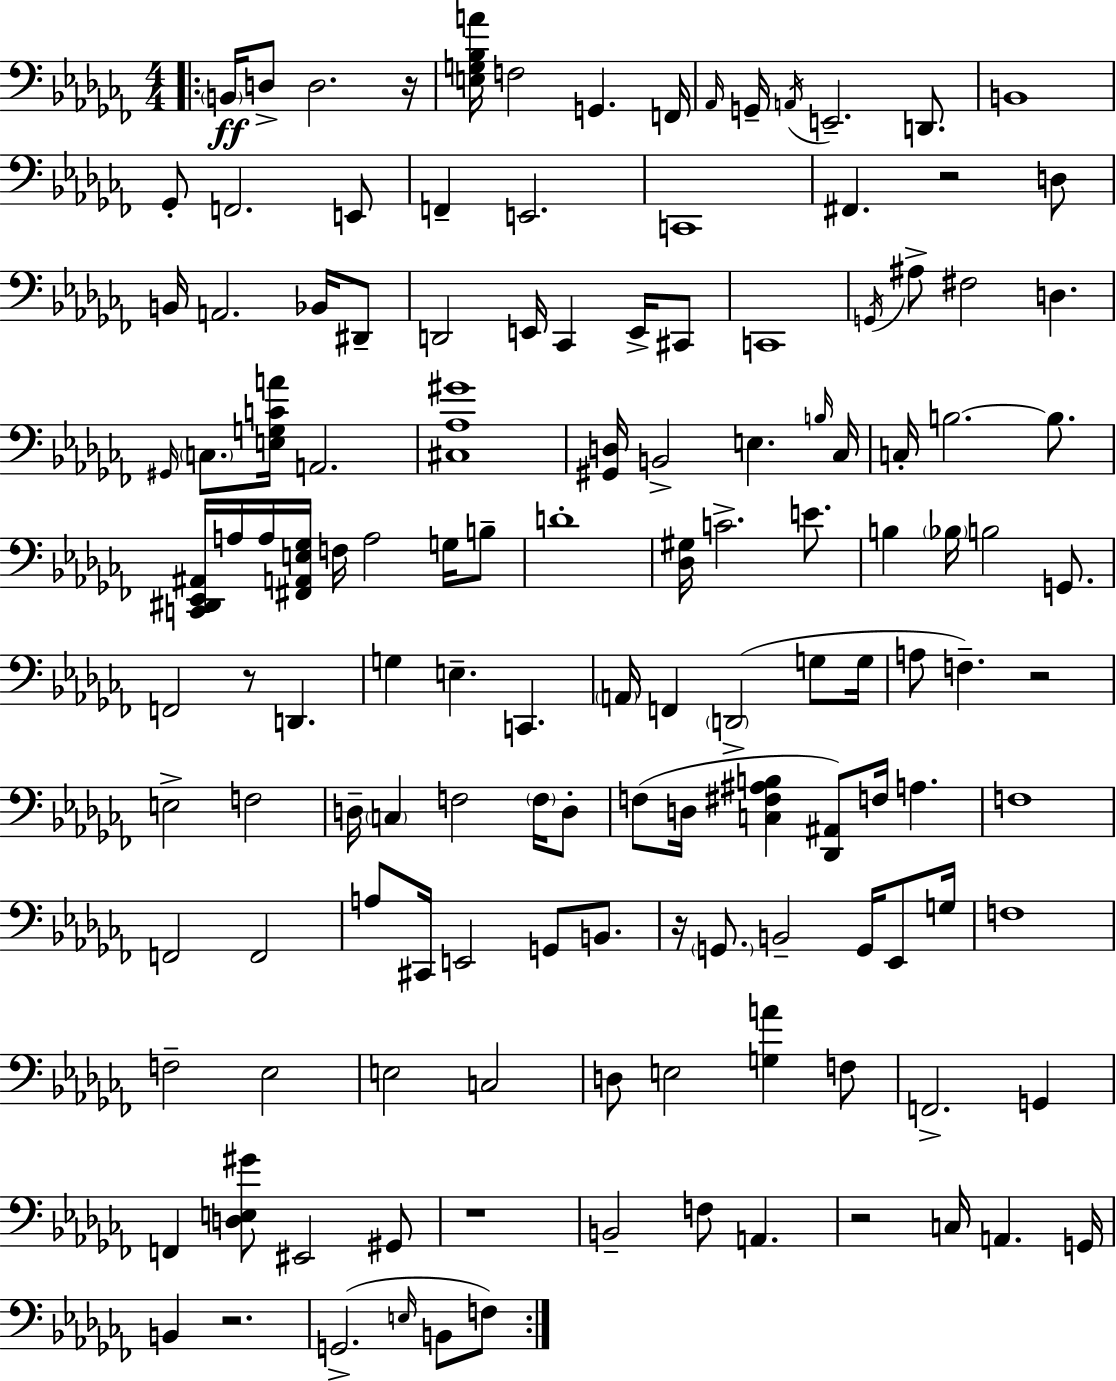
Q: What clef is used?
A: bass